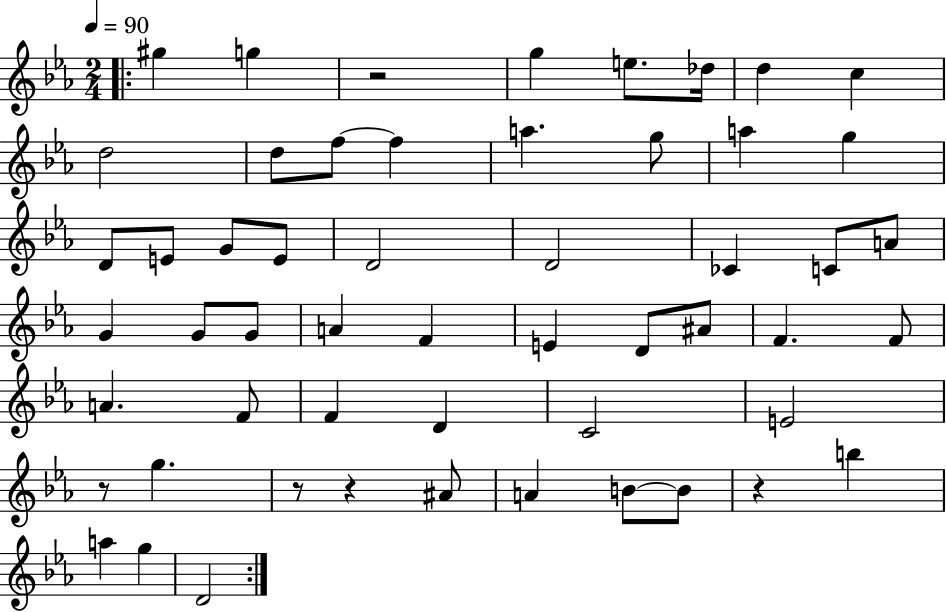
G#5/q G5/q R/h G5/q E5/e. Db5/s D5/q C5/q D5/h D5/e F5/e F5/q A5/q. G5/e A5/q G5/q D4/e E4/e G4/e E4/e D4/h D4/h Cb4/q C4/e A4/e G4/q G4/e G4/e A4/q F4/q E4/q D4/e A#4/e F4/q. F4/e A4/q. F4/e F4/q D4/q C4/h E4/h R/e G5/q. R/e R/q A#4/e A4/q B4/e B4/e R/q B5/q A5/q G5/q D4/h